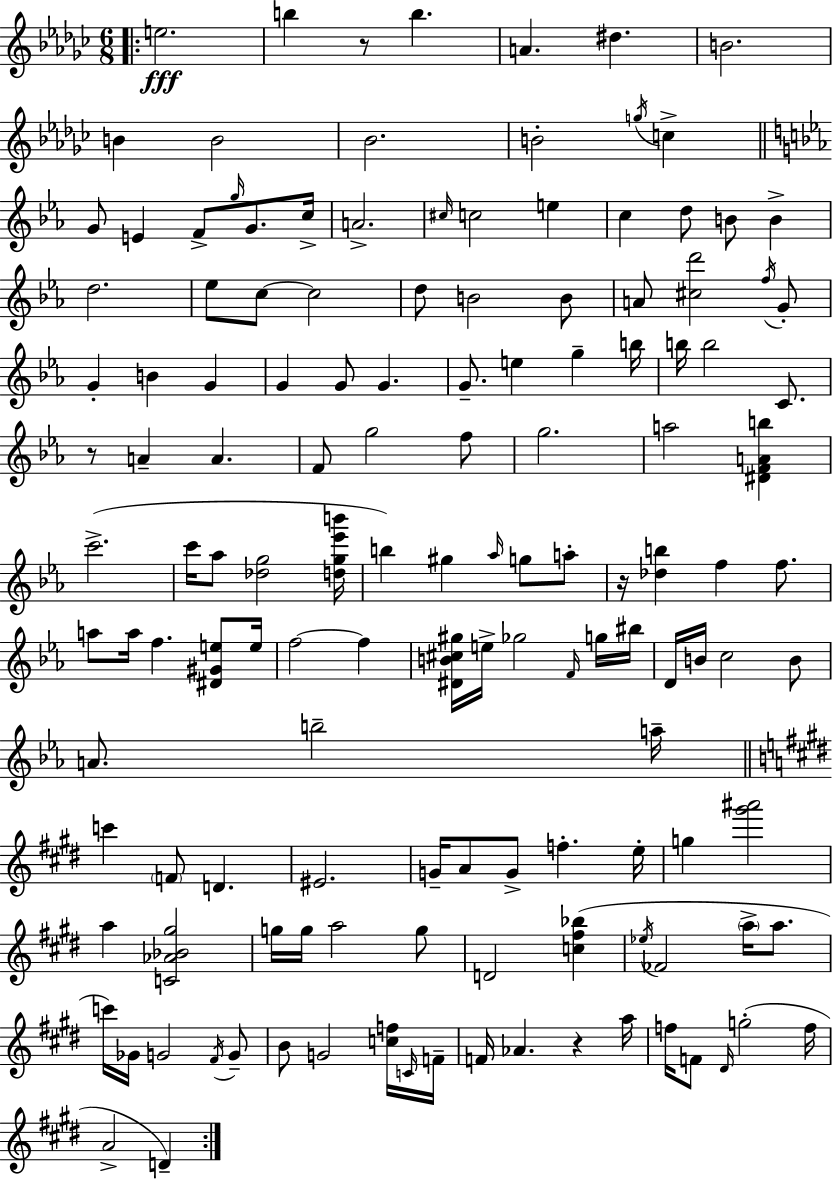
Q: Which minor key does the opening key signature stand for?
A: Eb minor